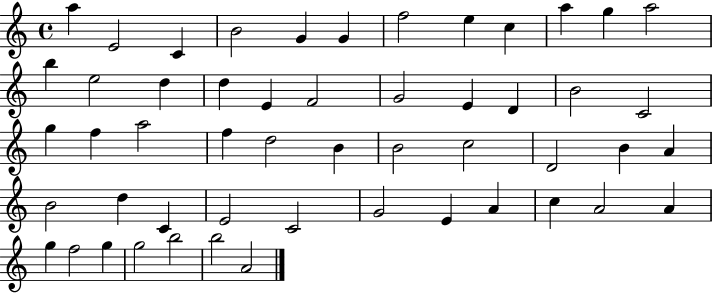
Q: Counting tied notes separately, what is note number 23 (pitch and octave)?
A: C4